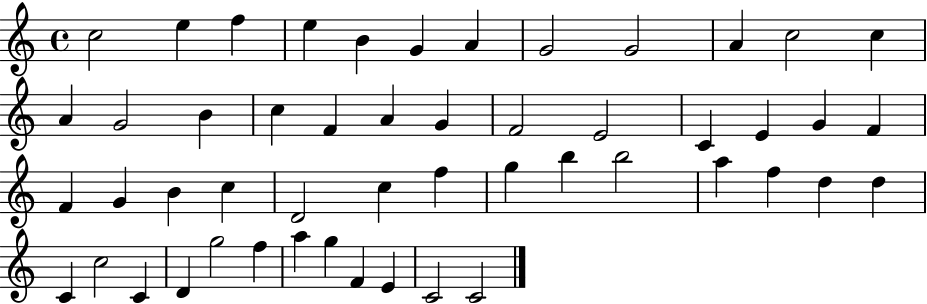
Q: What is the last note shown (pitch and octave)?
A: C4